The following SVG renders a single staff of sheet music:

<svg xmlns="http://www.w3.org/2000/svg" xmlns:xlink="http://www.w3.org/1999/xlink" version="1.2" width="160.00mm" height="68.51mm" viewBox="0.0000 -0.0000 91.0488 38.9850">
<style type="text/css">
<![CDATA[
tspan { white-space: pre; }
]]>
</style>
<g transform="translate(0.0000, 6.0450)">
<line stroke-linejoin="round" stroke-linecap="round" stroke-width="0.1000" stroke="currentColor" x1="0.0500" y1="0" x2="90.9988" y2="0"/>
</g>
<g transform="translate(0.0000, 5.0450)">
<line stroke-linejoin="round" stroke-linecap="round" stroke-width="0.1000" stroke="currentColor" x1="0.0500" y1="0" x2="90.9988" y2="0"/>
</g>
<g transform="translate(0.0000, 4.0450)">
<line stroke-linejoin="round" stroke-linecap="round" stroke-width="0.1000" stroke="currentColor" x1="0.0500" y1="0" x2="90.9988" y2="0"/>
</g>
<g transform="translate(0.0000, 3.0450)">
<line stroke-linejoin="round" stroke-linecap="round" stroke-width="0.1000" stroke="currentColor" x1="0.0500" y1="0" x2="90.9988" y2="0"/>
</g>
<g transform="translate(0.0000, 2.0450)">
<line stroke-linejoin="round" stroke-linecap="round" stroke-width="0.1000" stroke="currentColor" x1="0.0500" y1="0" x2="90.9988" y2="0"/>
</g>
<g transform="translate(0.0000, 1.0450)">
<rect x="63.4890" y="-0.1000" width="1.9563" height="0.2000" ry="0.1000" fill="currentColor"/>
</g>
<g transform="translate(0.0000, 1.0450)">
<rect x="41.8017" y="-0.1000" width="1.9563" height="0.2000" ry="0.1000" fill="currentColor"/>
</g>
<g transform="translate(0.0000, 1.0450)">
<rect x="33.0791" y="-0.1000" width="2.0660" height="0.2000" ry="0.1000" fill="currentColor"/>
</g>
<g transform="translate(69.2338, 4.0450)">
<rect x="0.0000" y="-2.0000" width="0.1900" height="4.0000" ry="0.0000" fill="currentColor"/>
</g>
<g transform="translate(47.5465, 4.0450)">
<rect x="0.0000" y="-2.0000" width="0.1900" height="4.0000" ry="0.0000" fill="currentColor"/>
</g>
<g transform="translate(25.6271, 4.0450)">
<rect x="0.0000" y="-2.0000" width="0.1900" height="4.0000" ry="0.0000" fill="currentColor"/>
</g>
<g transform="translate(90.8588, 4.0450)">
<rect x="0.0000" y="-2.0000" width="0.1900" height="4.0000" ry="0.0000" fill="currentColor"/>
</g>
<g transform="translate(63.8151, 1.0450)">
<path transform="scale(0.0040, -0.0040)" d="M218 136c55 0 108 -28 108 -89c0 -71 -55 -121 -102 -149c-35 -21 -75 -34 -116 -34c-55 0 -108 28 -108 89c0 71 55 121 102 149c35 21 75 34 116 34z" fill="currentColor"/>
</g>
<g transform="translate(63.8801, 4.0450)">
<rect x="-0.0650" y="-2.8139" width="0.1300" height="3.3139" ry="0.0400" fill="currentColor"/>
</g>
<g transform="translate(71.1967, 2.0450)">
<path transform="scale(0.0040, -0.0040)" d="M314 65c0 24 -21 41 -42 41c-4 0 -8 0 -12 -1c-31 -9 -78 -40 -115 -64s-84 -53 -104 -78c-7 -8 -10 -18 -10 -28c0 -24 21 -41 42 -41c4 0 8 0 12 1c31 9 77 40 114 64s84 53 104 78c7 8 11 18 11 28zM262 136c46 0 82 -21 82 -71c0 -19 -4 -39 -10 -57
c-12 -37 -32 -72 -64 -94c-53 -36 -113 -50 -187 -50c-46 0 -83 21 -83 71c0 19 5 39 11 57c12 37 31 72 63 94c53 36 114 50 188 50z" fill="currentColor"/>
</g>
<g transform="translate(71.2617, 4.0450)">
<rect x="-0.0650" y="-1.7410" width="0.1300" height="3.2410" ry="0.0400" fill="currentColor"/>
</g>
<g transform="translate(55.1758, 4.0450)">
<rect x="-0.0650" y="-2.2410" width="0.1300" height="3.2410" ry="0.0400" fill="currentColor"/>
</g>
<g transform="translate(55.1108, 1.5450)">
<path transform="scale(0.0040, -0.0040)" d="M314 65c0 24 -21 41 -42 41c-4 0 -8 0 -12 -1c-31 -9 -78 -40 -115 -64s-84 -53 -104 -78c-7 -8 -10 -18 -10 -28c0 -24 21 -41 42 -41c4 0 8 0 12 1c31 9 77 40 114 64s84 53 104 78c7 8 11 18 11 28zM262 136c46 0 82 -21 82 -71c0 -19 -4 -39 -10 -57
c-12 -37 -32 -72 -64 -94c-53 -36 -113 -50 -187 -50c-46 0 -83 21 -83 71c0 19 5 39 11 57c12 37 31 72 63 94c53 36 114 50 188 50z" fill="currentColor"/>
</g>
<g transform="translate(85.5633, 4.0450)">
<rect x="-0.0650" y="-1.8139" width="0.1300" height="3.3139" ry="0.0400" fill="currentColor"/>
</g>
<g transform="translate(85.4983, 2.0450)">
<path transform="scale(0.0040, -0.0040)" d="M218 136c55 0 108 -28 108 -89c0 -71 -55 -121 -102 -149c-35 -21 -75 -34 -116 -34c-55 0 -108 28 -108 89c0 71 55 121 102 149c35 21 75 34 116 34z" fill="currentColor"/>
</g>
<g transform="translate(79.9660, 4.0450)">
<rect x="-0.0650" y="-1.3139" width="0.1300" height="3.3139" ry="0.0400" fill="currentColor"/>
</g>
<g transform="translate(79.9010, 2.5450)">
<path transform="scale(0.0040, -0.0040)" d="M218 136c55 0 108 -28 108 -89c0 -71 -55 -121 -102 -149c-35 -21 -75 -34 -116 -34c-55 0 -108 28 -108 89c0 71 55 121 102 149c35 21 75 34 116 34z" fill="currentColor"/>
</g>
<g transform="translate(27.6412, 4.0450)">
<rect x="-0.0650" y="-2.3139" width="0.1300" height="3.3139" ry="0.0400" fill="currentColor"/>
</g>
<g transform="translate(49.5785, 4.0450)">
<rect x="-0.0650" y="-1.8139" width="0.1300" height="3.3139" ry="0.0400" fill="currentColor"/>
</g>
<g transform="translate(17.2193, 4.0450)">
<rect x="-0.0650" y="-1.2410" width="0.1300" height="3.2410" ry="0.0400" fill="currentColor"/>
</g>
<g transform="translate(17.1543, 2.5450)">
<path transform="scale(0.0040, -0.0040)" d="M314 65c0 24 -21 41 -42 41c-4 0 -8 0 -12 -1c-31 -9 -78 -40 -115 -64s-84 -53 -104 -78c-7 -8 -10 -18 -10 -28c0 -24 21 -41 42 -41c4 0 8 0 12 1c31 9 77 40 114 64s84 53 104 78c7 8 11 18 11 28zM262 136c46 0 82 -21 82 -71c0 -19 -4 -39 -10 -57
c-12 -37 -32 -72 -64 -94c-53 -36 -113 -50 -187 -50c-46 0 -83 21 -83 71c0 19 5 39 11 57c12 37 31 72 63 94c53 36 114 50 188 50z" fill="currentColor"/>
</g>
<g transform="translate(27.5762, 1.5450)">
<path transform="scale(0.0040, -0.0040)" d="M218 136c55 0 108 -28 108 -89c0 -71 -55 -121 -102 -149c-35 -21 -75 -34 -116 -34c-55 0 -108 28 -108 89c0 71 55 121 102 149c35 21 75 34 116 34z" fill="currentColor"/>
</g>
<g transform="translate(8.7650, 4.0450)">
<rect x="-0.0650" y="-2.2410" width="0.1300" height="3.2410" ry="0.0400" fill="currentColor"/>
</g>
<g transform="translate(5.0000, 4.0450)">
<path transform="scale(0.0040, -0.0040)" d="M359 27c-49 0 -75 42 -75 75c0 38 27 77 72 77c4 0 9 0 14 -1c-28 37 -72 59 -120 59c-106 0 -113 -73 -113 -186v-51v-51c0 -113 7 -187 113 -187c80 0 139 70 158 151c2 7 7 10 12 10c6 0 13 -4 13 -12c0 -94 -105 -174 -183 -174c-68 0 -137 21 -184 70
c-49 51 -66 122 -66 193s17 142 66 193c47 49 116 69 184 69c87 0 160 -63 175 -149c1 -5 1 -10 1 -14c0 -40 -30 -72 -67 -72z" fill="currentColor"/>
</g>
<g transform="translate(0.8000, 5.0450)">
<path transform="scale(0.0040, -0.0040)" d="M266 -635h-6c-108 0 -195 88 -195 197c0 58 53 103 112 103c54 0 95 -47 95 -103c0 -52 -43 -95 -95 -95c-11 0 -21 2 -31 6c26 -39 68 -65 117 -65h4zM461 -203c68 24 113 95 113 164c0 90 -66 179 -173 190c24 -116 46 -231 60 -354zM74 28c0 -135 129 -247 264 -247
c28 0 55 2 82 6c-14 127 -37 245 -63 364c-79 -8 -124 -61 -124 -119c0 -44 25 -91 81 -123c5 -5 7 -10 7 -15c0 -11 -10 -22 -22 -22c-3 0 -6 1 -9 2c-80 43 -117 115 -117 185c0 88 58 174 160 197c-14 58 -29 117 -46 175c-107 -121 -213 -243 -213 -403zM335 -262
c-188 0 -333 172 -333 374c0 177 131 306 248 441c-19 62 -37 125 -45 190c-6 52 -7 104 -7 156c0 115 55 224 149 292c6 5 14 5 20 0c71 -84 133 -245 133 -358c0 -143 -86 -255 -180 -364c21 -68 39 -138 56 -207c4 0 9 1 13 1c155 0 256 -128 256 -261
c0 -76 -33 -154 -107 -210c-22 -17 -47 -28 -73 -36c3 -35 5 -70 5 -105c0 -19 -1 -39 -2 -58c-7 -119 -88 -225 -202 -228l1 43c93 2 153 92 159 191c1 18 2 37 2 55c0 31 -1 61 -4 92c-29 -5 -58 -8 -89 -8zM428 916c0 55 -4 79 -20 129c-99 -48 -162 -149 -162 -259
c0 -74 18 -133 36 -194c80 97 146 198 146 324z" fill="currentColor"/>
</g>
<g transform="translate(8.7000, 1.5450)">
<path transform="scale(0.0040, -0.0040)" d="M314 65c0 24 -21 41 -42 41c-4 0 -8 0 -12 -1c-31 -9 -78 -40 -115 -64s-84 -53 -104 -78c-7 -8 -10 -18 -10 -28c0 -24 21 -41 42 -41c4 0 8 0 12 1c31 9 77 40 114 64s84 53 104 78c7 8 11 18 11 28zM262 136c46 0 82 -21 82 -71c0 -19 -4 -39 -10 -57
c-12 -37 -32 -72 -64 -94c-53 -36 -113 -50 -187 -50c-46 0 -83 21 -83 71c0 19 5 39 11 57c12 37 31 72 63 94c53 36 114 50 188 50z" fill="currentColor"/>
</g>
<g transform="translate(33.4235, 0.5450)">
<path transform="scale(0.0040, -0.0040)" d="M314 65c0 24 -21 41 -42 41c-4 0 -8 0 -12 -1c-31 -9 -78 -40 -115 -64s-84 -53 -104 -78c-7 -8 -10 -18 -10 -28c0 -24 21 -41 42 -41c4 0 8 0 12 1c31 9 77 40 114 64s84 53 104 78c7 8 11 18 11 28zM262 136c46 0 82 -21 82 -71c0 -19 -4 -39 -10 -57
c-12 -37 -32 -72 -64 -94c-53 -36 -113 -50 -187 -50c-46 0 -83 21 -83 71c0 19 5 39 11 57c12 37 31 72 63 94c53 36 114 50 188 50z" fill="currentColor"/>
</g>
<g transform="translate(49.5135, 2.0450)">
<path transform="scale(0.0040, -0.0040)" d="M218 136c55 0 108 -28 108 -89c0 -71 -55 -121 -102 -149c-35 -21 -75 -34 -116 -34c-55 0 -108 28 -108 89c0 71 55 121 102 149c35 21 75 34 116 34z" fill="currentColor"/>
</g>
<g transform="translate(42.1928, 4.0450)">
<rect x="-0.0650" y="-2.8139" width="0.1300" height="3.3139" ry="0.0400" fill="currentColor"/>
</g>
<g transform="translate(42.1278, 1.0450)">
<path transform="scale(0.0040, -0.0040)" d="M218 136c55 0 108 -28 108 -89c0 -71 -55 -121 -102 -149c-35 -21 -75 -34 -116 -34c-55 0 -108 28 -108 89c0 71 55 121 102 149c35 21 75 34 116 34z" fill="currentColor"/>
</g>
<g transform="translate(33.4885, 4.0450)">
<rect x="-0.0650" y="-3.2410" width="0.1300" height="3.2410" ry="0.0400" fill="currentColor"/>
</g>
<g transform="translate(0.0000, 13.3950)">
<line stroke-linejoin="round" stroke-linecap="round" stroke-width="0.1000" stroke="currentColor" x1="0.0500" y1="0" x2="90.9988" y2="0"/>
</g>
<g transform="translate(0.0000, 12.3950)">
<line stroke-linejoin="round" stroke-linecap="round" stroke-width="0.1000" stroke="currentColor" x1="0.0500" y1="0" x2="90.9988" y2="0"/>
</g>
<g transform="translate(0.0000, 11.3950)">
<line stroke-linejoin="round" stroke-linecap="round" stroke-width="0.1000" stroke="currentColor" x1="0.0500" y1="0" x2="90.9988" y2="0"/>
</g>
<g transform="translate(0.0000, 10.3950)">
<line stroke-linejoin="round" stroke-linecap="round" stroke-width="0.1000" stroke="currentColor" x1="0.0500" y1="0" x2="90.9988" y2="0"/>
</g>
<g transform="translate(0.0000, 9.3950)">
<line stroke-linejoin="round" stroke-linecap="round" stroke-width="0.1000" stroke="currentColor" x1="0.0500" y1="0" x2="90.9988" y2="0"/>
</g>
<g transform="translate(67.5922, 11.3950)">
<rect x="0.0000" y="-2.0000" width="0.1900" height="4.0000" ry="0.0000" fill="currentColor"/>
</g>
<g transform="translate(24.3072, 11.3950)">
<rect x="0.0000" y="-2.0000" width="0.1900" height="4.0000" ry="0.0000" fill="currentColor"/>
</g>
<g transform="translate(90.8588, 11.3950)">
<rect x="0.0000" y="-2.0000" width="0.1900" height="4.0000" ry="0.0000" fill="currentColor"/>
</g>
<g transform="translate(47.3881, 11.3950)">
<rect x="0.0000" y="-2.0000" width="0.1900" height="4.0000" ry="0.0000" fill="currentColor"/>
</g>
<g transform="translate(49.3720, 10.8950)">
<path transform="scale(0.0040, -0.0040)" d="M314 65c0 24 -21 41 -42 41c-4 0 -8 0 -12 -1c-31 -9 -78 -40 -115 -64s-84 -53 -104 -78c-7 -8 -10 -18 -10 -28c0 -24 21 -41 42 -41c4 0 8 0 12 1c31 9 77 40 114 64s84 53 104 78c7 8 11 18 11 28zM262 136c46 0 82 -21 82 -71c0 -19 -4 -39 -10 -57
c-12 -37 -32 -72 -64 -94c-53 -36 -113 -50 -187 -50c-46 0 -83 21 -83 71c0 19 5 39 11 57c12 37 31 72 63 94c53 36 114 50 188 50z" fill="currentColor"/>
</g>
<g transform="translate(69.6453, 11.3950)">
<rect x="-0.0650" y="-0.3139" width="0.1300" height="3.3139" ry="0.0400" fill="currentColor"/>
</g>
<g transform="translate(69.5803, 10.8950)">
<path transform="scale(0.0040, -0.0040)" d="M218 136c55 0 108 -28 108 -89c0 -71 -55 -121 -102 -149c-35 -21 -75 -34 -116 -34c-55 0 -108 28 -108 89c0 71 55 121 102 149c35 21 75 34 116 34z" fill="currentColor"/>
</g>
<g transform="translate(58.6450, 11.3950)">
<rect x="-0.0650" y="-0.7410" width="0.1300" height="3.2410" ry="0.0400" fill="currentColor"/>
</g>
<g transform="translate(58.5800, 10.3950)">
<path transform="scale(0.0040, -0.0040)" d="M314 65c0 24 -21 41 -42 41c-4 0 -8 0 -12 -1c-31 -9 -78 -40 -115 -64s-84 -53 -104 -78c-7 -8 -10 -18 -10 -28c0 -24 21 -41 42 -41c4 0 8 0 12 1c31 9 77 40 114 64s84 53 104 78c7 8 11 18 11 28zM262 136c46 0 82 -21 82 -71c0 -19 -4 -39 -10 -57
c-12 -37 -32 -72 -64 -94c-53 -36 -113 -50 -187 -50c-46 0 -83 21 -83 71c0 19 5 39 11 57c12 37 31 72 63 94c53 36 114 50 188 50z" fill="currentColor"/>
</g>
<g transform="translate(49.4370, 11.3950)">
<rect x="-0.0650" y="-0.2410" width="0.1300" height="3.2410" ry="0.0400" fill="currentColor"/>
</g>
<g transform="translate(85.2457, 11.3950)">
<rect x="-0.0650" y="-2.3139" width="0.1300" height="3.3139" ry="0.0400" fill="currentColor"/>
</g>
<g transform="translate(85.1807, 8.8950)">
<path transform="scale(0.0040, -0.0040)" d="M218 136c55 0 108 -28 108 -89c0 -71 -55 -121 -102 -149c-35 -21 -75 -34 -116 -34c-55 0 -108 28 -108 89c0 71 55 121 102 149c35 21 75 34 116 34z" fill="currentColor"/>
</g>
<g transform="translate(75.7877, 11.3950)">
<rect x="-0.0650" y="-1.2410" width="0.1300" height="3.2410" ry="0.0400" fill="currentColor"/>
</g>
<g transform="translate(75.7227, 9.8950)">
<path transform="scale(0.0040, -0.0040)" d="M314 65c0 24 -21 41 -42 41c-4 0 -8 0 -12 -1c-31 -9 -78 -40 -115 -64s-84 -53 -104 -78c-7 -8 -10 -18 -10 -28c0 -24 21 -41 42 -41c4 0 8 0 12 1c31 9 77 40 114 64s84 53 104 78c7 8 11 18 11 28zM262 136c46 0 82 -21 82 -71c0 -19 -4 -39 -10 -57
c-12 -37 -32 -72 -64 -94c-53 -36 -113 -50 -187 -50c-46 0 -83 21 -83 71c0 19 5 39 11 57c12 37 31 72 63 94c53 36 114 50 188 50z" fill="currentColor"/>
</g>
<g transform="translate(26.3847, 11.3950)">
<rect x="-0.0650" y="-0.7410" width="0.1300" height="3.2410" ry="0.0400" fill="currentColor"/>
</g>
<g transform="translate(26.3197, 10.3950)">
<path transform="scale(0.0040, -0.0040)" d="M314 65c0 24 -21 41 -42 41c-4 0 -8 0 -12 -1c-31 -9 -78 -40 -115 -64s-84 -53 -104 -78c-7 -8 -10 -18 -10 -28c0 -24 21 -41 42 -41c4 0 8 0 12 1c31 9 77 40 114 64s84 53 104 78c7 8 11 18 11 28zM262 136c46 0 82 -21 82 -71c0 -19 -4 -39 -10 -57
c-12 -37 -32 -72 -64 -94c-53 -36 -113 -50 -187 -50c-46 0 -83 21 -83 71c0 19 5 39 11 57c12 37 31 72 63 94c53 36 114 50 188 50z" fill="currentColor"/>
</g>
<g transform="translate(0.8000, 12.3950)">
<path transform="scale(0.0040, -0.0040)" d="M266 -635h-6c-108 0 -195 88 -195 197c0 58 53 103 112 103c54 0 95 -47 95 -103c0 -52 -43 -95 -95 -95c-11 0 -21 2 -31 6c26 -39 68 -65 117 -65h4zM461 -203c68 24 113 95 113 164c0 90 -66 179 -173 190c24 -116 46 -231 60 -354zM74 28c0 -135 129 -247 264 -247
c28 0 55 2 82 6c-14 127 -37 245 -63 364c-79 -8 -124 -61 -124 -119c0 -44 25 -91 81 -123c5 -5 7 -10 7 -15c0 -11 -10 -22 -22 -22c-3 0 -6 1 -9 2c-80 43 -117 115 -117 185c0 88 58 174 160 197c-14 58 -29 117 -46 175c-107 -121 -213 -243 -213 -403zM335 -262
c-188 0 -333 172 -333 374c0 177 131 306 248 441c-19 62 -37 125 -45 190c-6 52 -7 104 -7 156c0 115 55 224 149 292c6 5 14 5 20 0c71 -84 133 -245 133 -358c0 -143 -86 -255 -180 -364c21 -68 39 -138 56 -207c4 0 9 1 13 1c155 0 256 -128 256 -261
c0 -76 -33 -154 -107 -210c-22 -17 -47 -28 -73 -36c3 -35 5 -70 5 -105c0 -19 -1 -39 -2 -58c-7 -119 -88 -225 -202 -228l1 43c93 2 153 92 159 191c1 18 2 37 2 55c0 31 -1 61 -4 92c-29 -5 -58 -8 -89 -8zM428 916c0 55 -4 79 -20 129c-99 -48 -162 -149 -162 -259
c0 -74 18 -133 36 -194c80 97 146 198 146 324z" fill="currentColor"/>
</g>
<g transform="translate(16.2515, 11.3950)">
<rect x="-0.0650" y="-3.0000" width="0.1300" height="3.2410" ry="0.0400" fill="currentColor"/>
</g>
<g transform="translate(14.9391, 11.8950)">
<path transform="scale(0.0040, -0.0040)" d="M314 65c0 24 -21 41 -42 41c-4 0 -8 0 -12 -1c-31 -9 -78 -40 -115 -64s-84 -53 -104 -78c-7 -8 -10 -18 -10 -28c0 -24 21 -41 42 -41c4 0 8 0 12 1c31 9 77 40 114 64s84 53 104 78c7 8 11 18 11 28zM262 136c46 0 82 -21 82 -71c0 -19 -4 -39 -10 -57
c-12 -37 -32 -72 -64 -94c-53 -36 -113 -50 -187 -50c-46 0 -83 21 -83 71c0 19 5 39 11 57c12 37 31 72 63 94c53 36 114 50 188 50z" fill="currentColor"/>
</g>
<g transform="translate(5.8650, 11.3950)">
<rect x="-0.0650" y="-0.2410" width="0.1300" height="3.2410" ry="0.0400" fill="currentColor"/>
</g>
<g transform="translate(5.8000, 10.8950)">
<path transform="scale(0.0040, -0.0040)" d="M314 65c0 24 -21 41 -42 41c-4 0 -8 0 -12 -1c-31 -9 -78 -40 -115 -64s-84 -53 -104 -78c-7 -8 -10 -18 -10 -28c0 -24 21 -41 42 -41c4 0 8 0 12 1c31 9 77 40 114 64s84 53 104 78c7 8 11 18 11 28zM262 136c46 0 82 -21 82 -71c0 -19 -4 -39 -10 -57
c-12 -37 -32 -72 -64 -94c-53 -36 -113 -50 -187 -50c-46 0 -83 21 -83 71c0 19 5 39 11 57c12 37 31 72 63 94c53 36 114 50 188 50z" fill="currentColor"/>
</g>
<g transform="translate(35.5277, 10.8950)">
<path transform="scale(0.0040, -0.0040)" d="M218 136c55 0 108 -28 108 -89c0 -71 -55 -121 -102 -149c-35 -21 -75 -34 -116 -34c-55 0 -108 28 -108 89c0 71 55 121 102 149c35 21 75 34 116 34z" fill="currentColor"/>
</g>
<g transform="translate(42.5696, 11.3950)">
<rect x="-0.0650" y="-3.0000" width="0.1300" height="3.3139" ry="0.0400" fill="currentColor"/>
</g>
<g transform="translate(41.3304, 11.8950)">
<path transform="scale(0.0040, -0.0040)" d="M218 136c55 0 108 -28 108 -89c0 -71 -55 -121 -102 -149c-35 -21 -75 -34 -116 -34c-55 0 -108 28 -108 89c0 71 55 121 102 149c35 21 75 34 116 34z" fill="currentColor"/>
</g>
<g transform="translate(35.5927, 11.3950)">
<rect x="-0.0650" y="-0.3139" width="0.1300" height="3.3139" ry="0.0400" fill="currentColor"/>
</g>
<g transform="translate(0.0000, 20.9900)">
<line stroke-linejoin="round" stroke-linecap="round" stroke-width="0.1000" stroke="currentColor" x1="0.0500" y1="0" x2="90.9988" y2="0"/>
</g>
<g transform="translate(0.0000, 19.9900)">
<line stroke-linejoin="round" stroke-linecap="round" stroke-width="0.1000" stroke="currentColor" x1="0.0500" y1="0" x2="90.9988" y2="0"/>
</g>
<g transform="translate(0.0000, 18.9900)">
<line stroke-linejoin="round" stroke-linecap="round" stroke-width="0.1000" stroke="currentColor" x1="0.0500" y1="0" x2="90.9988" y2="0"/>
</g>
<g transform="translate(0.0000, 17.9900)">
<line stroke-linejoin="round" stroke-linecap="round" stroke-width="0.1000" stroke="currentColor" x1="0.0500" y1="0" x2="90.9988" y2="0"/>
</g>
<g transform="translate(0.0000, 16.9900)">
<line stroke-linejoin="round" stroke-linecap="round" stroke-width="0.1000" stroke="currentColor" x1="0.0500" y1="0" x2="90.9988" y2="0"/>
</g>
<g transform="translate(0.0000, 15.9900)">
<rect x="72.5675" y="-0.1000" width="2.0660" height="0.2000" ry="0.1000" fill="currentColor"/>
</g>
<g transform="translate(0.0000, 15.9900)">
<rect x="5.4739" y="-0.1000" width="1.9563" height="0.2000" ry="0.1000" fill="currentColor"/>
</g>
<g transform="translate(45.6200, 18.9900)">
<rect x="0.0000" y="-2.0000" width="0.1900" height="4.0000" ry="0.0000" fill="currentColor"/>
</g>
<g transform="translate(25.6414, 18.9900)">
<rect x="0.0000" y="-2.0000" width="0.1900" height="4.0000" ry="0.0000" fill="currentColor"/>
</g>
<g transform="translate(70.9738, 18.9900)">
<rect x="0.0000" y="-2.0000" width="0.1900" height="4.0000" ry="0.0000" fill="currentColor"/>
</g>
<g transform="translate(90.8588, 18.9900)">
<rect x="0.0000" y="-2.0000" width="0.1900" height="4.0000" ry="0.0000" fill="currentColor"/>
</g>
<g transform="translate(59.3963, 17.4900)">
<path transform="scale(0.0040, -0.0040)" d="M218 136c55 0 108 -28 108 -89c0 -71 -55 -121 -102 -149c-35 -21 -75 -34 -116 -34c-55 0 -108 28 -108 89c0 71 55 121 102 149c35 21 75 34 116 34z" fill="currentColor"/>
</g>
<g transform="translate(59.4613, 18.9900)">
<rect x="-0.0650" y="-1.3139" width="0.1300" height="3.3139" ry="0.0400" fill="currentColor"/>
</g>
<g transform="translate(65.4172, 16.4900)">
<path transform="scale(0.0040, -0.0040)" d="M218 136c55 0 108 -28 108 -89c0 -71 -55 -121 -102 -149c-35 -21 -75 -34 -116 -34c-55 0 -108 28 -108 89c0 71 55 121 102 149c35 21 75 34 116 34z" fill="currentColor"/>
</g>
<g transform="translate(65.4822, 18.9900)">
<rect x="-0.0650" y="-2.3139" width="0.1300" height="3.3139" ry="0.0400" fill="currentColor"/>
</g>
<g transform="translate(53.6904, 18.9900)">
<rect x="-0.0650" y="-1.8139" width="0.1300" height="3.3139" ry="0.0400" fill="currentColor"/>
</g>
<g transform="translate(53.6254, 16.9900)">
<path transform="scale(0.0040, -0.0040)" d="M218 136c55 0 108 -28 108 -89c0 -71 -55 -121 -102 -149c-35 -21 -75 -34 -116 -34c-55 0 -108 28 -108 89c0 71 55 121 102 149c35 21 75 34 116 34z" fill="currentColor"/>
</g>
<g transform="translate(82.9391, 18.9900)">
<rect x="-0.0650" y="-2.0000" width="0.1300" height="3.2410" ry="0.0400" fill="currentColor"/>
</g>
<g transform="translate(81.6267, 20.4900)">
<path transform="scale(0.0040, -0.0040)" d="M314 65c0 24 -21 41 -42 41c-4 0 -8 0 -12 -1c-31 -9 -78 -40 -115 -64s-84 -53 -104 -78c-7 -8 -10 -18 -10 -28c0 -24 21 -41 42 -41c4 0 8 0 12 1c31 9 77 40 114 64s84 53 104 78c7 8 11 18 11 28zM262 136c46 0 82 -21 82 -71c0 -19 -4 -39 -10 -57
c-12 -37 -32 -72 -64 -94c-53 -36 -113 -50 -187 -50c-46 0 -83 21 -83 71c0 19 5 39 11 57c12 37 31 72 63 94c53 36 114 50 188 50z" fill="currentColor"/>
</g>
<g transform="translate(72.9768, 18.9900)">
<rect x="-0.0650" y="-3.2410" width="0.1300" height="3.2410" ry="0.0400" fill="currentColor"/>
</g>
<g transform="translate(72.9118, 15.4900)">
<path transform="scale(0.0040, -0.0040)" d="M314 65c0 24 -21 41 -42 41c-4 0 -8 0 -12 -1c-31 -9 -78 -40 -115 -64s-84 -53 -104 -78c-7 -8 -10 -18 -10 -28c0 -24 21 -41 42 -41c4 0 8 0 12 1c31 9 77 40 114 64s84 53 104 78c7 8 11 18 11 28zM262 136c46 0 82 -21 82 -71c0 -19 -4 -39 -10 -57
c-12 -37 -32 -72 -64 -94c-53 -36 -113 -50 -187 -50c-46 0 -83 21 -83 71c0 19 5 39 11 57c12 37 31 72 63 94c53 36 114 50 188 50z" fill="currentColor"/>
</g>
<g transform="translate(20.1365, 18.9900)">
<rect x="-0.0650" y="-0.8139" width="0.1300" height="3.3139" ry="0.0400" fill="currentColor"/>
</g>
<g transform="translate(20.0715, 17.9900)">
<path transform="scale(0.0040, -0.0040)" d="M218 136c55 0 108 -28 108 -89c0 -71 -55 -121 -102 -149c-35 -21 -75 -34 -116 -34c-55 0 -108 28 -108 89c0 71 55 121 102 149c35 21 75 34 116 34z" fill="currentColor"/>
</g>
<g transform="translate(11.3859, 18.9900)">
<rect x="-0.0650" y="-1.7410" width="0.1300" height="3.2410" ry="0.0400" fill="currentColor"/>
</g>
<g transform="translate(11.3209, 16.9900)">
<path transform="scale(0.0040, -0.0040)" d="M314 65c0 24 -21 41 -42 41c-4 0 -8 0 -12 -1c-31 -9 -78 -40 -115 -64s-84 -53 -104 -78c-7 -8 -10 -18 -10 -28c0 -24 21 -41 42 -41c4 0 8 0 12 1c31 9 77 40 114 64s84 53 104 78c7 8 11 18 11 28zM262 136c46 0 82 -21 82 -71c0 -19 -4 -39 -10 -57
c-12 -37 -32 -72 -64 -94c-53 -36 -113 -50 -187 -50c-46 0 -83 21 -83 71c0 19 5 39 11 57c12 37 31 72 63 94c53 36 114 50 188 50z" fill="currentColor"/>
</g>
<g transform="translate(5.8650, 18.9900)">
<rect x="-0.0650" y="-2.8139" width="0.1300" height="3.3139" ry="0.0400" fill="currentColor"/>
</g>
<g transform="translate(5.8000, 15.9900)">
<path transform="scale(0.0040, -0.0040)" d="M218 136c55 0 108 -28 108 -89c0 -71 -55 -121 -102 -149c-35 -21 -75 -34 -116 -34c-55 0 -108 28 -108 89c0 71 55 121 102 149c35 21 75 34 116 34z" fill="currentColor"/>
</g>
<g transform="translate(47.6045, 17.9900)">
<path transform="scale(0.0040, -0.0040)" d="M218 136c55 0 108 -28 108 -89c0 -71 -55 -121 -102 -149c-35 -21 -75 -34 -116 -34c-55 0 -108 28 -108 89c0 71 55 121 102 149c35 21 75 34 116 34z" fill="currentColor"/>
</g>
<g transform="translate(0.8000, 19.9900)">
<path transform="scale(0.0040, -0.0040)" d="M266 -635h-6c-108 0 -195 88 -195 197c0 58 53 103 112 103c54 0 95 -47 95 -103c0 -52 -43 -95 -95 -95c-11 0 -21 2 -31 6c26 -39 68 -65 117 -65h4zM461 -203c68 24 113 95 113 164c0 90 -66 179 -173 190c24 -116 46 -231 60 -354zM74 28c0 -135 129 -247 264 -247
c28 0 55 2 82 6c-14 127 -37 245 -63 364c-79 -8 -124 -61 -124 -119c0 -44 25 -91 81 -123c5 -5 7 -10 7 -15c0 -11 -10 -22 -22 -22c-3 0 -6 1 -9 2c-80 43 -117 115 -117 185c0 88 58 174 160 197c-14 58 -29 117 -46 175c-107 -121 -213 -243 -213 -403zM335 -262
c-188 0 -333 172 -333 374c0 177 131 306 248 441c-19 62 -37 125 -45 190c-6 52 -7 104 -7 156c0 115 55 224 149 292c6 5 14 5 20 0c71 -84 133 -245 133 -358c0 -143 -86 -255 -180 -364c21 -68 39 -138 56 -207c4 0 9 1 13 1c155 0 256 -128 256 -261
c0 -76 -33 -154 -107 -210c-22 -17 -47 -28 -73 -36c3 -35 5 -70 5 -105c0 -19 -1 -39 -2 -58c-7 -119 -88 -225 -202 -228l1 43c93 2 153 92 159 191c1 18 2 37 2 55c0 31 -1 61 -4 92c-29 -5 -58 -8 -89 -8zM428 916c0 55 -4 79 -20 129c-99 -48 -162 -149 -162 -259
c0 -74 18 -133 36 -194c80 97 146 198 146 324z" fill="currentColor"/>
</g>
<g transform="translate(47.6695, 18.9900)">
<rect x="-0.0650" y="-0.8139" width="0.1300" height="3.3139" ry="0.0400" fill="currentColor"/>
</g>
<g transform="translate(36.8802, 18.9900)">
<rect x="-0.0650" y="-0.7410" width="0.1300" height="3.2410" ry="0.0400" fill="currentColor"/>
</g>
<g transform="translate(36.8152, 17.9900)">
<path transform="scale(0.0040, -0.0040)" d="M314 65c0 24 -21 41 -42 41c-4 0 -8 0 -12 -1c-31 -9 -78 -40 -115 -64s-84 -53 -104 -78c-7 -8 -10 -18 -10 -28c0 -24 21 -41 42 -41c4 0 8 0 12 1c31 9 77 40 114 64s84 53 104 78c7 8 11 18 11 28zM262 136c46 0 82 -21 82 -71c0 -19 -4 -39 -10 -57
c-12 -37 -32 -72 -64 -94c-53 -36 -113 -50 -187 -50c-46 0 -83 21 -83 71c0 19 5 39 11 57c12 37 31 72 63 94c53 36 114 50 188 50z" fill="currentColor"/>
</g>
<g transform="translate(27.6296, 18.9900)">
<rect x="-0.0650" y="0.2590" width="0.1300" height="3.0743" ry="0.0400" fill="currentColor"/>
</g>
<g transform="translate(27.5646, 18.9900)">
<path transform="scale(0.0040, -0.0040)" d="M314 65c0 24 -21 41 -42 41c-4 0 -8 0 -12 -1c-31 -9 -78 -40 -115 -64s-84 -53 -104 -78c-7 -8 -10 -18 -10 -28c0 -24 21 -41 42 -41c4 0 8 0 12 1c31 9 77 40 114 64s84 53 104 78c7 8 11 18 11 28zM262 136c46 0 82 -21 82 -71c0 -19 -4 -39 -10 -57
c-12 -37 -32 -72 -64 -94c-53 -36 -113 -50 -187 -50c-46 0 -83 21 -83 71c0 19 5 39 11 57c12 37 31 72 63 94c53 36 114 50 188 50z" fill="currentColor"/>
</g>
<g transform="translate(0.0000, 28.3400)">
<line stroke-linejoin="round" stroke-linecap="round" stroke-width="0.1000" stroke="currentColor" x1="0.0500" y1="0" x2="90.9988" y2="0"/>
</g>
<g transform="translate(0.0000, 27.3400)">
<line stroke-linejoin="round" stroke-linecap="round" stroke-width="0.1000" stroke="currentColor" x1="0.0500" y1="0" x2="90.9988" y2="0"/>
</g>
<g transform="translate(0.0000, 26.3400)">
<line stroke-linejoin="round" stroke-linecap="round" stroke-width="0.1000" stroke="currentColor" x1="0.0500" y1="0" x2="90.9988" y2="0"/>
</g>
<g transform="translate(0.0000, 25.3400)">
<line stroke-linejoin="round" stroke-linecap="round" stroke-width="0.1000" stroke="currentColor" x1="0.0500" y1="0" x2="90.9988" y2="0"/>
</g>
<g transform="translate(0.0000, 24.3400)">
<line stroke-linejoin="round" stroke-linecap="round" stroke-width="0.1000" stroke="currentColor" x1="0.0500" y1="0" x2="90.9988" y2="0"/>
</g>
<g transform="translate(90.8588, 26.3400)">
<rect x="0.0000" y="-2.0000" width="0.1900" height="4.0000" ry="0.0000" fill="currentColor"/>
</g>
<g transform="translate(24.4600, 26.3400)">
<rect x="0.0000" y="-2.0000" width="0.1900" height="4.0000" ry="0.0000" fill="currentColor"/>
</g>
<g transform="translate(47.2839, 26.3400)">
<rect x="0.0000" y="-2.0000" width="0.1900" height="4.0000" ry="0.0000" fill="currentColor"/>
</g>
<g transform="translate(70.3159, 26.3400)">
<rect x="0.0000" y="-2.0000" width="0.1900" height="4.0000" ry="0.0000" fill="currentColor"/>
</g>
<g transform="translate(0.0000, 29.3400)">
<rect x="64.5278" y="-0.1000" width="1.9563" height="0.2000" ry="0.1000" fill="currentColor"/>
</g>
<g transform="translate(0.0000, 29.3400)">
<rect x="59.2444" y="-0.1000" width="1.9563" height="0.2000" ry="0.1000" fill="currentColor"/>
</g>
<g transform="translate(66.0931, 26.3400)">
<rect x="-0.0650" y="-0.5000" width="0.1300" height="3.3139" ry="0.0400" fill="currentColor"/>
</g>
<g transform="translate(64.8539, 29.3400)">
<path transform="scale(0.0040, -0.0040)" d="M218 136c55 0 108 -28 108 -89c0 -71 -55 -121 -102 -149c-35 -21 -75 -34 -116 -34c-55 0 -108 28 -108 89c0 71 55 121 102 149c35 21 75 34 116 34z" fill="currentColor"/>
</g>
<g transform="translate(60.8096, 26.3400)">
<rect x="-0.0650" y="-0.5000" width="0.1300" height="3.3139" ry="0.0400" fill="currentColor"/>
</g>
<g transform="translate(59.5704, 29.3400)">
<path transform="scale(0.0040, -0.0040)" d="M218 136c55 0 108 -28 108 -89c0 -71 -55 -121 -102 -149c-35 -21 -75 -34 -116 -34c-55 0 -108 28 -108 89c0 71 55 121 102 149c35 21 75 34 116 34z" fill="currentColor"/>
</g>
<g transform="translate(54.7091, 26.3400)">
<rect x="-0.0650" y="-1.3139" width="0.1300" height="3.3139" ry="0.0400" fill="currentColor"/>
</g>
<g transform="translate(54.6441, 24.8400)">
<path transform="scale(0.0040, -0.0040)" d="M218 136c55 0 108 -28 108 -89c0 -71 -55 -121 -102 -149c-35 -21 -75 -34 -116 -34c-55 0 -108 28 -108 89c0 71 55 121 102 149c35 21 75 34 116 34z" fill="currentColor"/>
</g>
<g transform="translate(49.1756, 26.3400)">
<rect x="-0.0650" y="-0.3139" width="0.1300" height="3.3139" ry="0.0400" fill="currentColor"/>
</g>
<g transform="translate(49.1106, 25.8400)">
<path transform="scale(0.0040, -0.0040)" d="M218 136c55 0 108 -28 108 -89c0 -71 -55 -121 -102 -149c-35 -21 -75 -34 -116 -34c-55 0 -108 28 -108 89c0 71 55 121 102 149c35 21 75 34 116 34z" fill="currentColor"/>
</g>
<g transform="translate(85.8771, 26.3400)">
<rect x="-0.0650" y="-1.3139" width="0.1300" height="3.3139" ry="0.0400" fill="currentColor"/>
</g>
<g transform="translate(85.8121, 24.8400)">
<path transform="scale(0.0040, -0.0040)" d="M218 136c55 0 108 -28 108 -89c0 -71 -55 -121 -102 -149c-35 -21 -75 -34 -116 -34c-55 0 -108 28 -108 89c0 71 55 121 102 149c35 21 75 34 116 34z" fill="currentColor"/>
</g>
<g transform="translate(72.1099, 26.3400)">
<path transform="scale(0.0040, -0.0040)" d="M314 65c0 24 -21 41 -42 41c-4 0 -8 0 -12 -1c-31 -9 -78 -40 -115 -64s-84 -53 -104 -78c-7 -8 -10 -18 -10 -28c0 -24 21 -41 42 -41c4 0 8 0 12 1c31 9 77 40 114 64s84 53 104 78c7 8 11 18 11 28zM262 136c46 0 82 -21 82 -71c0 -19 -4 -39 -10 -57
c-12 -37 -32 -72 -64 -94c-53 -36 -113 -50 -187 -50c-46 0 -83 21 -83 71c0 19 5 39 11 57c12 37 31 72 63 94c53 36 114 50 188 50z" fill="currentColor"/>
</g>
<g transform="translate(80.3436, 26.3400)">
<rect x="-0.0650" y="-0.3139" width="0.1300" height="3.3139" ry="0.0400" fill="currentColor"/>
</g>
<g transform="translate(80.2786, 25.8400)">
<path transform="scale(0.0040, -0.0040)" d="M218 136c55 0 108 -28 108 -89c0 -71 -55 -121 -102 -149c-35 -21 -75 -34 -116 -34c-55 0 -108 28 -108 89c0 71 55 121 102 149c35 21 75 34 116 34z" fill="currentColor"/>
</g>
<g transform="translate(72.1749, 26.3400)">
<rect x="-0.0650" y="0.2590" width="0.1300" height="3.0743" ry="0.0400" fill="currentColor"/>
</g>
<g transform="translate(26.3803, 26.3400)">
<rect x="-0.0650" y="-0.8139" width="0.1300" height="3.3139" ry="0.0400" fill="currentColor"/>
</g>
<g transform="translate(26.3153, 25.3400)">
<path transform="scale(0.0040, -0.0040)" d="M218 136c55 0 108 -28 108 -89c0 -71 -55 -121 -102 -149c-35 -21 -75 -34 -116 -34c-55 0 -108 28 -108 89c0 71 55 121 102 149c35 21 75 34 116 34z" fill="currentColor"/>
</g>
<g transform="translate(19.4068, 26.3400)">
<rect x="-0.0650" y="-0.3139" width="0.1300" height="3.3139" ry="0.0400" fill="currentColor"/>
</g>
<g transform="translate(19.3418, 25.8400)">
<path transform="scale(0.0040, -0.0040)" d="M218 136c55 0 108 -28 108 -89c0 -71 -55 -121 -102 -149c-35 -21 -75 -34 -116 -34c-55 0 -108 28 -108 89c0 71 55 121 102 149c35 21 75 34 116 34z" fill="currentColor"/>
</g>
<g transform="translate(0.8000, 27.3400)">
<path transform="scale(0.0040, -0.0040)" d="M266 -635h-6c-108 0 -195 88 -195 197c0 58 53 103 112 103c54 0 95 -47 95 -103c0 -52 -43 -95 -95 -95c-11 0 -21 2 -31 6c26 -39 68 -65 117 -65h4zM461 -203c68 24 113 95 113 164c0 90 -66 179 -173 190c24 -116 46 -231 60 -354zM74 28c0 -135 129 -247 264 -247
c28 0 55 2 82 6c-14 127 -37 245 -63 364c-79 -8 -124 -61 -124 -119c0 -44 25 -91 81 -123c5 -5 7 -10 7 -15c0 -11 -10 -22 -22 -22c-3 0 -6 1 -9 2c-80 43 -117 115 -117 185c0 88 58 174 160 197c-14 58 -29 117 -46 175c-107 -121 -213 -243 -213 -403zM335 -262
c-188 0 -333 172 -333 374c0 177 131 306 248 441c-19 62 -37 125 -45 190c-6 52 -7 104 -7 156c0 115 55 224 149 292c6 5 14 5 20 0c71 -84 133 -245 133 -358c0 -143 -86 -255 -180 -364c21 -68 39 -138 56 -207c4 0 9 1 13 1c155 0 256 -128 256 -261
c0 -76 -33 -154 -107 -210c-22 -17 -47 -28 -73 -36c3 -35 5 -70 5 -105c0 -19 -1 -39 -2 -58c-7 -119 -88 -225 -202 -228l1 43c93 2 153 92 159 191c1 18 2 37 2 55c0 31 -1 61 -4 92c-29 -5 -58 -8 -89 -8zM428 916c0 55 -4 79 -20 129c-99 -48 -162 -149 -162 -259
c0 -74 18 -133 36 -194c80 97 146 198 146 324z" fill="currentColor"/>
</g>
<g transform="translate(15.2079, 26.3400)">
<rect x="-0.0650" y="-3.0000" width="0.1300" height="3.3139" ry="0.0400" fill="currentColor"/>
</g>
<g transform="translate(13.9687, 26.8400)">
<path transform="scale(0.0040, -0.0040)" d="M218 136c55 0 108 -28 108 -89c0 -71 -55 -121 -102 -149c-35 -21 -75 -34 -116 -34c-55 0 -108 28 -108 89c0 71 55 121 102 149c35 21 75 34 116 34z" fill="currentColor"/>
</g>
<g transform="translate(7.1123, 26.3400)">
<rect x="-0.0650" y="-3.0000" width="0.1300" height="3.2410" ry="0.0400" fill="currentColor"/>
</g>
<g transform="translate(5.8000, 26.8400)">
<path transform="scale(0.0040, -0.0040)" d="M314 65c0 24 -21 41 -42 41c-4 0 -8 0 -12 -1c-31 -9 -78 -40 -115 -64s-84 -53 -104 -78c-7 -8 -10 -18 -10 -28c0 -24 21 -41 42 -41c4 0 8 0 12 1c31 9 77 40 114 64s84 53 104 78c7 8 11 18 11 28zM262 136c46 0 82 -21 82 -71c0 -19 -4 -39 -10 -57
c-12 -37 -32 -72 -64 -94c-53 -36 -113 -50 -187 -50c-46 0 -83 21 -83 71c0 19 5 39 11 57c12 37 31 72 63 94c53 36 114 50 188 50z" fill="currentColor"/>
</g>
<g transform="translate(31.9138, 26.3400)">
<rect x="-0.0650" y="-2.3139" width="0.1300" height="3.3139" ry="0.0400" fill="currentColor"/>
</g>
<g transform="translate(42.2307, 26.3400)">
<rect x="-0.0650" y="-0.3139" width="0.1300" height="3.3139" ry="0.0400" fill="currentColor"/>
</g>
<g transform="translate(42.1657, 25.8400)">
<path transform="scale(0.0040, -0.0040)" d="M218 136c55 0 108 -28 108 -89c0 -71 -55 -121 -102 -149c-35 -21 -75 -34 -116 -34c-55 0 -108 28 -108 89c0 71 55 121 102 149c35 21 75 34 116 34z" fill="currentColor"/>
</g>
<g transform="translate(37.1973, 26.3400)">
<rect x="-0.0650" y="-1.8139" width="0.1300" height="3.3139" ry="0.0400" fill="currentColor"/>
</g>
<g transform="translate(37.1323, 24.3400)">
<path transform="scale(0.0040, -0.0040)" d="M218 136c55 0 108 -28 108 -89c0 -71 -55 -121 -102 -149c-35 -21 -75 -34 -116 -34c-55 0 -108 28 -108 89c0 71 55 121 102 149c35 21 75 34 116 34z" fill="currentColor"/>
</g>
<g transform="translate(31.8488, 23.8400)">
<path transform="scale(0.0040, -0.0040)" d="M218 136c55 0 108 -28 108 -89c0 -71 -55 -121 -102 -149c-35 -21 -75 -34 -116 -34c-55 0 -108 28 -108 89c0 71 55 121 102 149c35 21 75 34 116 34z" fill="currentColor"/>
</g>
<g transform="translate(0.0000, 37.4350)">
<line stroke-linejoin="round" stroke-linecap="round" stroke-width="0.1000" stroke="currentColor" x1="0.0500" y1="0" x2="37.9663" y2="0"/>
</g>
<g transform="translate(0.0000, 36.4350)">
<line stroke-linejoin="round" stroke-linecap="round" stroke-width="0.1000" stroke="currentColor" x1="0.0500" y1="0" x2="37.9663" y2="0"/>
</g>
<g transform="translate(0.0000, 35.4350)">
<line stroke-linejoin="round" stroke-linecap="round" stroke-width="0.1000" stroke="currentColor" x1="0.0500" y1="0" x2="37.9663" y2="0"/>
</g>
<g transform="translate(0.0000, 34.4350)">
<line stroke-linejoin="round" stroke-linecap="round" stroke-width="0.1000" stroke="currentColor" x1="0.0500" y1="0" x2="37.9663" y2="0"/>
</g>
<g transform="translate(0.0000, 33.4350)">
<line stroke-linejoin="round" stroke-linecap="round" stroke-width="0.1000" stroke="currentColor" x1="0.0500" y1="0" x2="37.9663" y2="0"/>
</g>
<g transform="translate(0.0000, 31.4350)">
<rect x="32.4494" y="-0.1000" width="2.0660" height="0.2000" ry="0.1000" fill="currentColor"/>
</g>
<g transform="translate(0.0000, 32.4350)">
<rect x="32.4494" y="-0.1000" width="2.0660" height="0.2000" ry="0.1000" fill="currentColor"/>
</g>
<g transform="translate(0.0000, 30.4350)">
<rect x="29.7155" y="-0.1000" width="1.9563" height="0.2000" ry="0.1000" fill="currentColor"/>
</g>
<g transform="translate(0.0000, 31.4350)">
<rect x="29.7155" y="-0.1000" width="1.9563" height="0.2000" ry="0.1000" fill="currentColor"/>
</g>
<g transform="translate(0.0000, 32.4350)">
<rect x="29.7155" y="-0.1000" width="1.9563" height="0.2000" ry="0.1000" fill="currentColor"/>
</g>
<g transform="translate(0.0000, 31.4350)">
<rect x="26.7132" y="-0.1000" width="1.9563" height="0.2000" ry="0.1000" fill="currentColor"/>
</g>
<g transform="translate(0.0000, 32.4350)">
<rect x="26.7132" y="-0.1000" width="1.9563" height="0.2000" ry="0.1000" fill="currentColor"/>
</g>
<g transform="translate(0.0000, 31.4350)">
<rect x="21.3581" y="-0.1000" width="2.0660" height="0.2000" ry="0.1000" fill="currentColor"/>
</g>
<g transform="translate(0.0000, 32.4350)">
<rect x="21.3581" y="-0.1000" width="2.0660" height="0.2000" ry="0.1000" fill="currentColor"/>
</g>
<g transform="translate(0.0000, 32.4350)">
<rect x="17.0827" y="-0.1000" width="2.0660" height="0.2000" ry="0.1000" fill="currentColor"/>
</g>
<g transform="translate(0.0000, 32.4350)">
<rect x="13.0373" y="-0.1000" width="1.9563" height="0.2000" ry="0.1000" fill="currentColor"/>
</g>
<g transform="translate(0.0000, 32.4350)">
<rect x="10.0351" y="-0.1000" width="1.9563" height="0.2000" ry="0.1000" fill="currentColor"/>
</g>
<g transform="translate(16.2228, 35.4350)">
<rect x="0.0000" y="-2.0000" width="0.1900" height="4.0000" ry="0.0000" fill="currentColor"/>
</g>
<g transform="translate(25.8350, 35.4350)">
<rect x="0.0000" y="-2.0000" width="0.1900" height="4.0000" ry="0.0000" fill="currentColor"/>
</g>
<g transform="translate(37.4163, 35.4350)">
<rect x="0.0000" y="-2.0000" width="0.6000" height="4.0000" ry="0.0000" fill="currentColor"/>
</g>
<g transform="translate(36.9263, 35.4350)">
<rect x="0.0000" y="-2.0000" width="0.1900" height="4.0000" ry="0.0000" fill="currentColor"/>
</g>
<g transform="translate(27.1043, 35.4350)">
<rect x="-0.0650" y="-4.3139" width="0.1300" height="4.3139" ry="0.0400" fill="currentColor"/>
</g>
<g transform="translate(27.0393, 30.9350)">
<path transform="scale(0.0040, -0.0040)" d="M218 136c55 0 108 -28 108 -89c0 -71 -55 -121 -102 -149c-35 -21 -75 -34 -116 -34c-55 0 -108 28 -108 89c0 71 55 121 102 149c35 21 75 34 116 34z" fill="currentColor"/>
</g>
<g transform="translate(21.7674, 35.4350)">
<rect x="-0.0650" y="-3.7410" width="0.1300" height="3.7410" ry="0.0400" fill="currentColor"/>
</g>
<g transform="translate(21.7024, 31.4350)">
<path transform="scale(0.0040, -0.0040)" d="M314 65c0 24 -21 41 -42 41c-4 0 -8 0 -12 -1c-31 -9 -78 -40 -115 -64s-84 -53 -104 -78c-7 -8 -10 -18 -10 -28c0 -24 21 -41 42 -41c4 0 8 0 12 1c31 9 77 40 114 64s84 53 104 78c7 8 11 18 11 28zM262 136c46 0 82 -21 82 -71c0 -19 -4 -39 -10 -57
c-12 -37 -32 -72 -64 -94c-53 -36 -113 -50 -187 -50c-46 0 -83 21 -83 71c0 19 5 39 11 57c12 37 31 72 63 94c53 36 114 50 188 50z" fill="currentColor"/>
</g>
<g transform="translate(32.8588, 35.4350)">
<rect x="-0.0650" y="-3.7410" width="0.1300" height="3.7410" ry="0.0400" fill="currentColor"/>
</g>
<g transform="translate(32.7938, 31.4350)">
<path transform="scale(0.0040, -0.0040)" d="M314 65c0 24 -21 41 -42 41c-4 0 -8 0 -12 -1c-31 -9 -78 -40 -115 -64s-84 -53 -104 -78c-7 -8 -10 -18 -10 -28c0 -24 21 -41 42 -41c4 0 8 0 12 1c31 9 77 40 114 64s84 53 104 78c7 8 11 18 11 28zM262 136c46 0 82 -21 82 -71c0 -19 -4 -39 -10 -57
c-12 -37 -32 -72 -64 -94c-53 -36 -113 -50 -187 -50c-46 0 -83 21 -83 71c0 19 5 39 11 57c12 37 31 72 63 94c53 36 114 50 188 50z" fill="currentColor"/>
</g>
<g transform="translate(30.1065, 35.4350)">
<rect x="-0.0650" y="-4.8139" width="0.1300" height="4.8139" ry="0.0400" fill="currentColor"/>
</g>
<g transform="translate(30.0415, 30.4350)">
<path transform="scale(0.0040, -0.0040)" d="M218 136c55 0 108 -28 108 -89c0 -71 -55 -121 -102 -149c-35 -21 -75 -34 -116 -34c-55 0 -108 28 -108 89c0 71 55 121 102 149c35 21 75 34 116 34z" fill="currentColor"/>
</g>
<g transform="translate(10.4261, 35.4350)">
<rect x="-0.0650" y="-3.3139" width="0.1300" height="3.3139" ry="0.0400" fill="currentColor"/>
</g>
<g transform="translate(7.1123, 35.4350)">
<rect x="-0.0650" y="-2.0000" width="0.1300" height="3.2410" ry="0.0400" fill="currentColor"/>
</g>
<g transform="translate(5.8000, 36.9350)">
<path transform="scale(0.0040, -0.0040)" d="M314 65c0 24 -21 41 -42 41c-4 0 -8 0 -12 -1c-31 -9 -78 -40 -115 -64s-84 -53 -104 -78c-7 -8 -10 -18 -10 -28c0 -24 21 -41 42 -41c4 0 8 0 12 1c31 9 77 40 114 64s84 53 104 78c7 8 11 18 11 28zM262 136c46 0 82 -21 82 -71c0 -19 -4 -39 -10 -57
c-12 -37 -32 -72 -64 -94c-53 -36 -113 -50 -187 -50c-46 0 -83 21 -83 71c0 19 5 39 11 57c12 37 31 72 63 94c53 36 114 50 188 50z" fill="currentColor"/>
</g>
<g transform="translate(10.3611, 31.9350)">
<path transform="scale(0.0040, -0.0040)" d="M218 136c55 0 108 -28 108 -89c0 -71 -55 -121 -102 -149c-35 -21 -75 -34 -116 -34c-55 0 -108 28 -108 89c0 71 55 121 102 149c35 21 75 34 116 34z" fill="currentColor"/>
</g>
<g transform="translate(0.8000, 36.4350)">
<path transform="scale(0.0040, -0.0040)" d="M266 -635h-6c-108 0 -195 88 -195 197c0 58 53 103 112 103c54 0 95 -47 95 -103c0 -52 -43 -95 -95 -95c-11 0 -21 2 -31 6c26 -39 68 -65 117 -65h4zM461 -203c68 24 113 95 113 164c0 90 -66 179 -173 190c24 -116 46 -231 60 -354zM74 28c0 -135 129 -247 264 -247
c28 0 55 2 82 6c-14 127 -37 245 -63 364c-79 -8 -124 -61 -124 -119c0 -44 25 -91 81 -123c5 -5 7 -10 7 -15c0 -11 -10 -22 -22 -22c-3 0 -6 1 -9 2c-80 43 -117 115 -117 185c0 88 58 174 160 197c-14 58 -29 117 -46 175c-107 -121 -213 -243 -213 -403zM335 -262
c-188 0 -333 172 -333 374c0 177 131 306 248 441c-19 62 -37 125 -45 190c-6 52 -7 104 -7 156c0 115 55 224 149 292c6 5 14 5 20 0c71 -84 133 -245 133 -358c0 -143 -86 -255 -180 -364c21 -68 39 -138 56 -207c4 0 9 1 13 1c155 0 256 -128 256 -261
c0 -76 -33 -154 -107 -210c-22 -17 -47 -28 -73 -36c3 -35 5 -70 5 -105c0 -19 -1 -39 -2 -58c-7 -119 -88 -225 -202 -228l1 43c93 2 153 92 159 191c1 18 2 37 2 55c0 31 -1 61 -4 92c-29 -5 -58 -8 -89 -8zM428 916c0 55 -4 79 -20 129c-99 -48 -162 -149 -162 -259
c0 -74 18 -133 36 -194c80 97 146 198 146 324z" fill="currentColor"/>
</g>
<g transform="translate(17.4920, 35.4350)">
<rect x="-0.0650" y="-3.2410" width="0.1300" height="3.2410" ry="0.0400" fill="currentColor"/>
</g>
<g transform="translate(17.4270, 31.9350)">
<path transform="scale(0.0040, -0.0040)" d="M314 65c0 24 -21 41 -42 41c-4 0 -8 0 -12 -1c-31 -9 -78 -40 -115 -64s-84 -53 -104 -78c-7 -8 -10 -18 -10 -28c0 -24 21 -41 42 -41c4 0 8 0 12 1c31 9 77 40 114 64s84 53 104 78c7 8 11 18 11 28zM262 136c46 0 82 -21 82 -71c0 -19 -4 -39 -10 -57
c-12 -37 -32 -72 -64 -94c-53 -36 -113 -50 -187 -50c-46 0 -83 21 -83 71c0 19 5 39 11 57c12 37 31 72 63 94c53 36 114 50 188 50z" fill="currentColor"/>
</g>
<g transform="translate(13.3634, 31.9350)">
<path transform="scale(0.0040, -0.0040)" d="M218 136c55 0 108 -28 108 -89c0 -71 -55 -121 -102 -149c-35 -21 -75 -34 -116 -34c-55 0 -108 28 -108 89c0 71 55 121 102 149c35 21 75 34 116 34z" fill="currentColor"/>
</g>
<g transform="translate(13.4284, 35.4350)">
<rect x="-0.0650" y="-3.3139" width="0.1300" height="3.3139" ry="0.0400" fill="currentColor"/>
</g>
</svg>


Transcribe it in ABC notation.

X:1
T:
M:C
L:1/8
K:C
g4 e4 | g2 b4 a2 | f2 g4 a2 | f4 e2 f2 |
c4 A4 | d4 c2 A2 | c4 d4 | c2 e4 g2 |
a2 f4 d2 | B4 d4 | d2 f2 e2 g2 | b4 F4 |
A4 A2 c2 | d2 g2 f2 c2 | c2 e2 C2 C2 | B4 c2 e2 |
F4 b2 b2 | b4 c'4 | d'2 e'2 c'4 |]